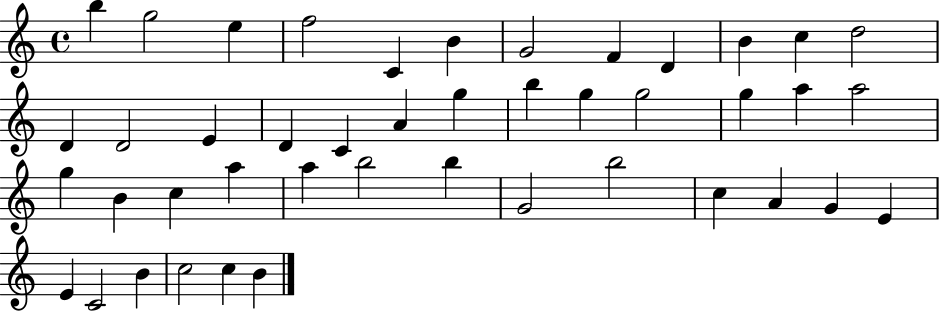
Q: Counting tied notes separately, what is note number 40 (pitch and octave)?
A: C4